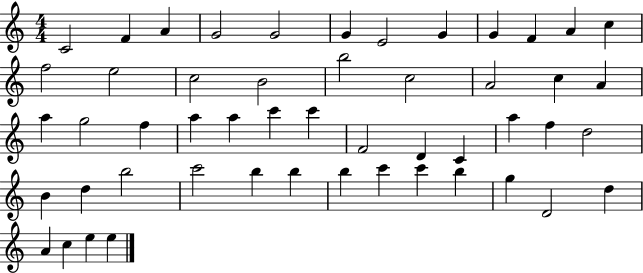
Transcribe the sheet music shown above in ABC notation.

X:1
T:
M:4/4
L:1/8
K:C
C4 F2 A2 | G4 G4 | G2 E4 G2 | G2 F2 A2 c2 |
f4 e4 | c4 B4 | b4 c4 | A4 c2 A2 |
a2 g4 f2 | a2 a2 c'2 c'2 | F4 D2 C2 | a2 f2 d4 |
B2 d2 b4 | c'4 b2 b2 | b2 c'2 c'2 b2 | g2 D4 d2 |
A2 c2 e2 e2 |]